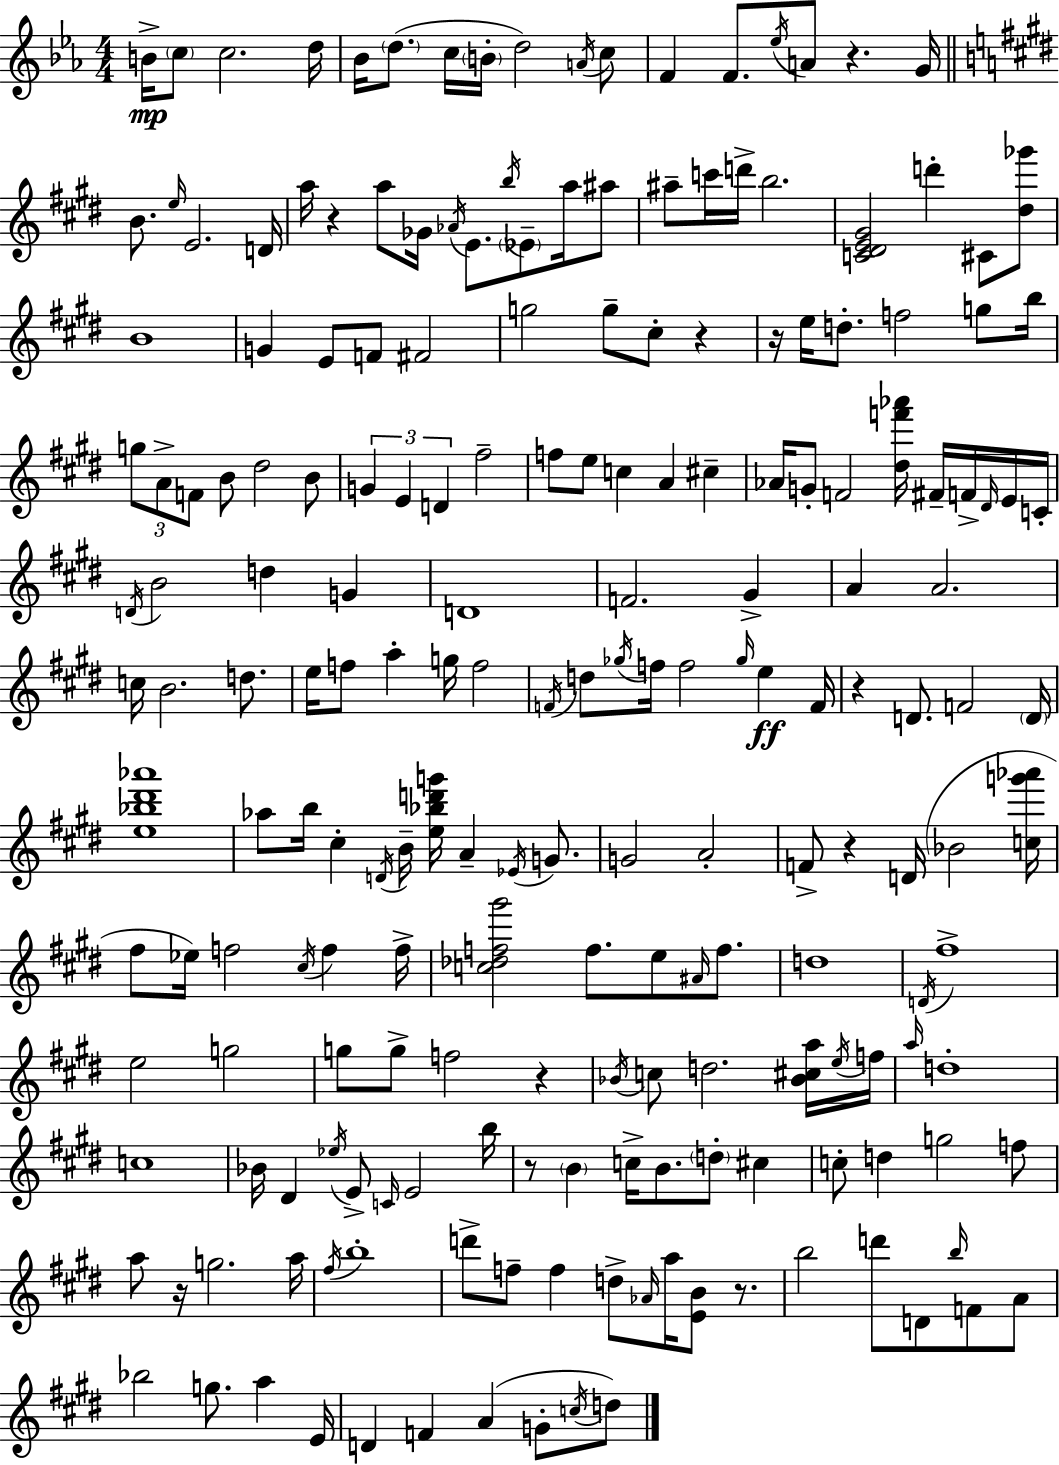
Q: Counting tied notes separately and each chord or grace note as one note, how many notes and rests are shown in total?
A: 200